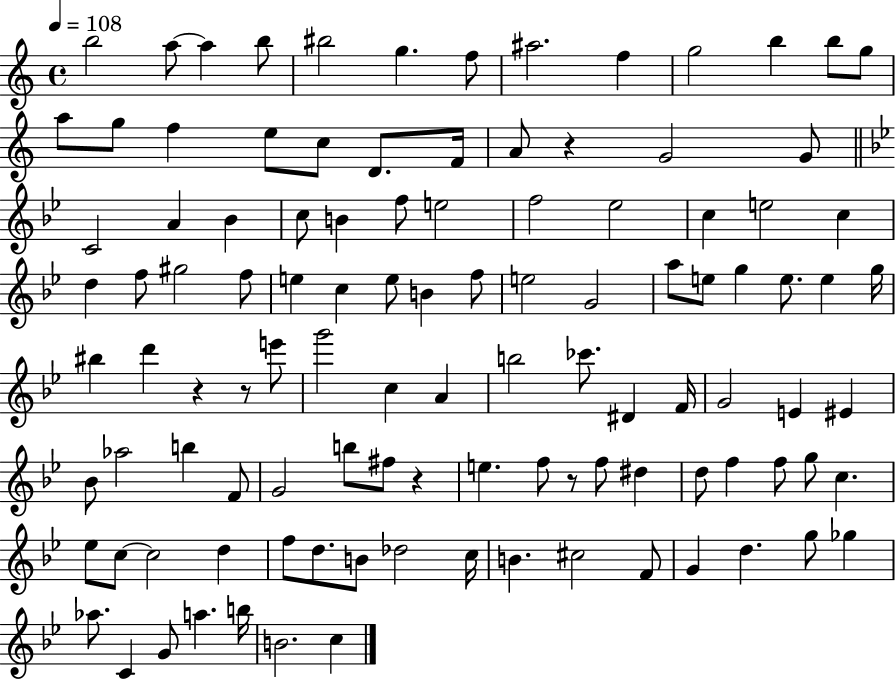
{
  \clef treble
  \time 4/4
  \defaultTimeSignature
  \key c \major
  \tempo 4 = 108
  b''2 a''8~ a''4 b''8 | bis''2 g''4. f''8 | ais''2. f''4 | g''2 b''4 b''8 g''8 | \break a''8 g''8 f''4 e''8 c''8 d'8. f'16 | a'8 r4 g'2 g'8 | \bar "||" \break \key bes \major c'2 a'4 bes'4 | c''8 b'4 f''8 e''2 | f''2 ees''2 | c''4 e''2 c''4 | \break d''4 f''8 gis''2 f''8 | e''4 c''4 e''8 b'4 f''8 | e''2 g'2 | a''8 e''8 g''4 e''8. e''4 g''16 | \break bis''4 d'''4 r4 r8 e'''8 | g'''2 c''4 a'4 | b''2 ces'''8. dis'4 f'16 | g'2 e'4 eis'4 | \break bes'8 aes''2 b''4 f'8 | g'2 b''8 fis''8 r4 | e''4. f''8 r8 f''8 dis''4 | d''8 f''4 f''8 g''8 c''4. | \break ees''8 c''8~ c''2 d''4 | f''8 d''8. b'8 des''2 c''16 | b'4. cis''2 f'8 | g'4 d''4. g''8 ges''4 | \break aes''8. c'4 g'8 a''4. b''16 | b'2. c''4 | \bar "|."
}